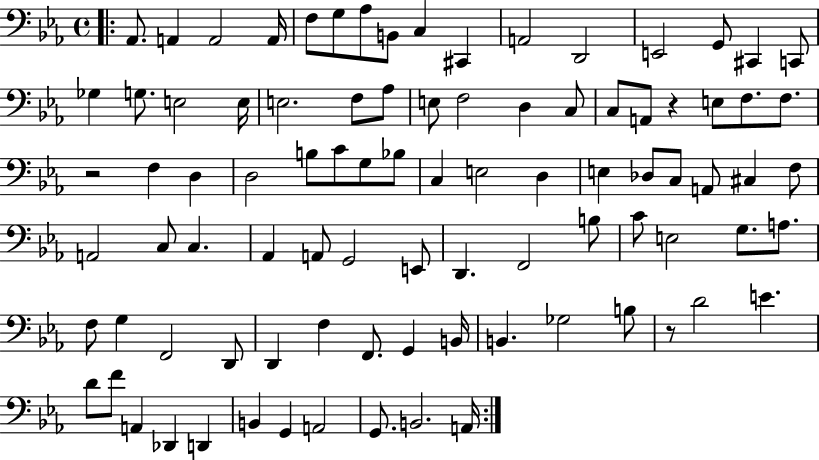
{
  \clef bass
  \time 4/4
  \defaultTimeSignature
  \key ees \major
  \repeat volta 2 { \bar ".|:" aes,8. a,4 a,2 a,16 | f8 g8 aes8 b,8 c4 cis,4 | a,2 d,2 | e,2 g,8 cis,4 c,8 | \break ges4 g8. e2 e16 | e2. f8 aes8 | e8 f2 d4 c8 | c8 a,8 r4 e8 f8. f8. | \break r2 f4 d4 | d2 b8 c'8 g8 bes8 | c4 e2 d4 | e4 des8 c8 a,8 cis4 f8 | \break a,2 c8 c4. | aes,4 a,8 g,2 e,8 | d,4. f,2 b8 | c'8 e2 g8. a8. | \break f8 g4 f,2 d,8 | d,4 f4 f,8. g,4 b,16 | b,4. ges2 b8 | r8 d'2 e'4. | \break d'8 f'8 a,4 des,4 d,4 | b,4 g,4 a,2 | g,8. b,2. a,16 | }
}